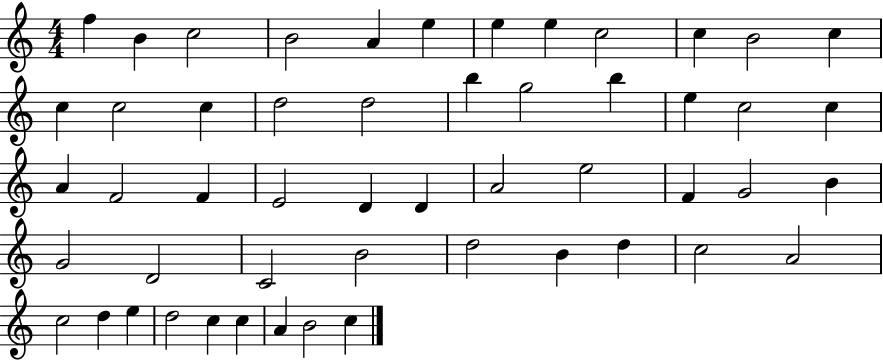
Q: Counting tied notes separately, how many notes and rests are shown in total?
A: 52